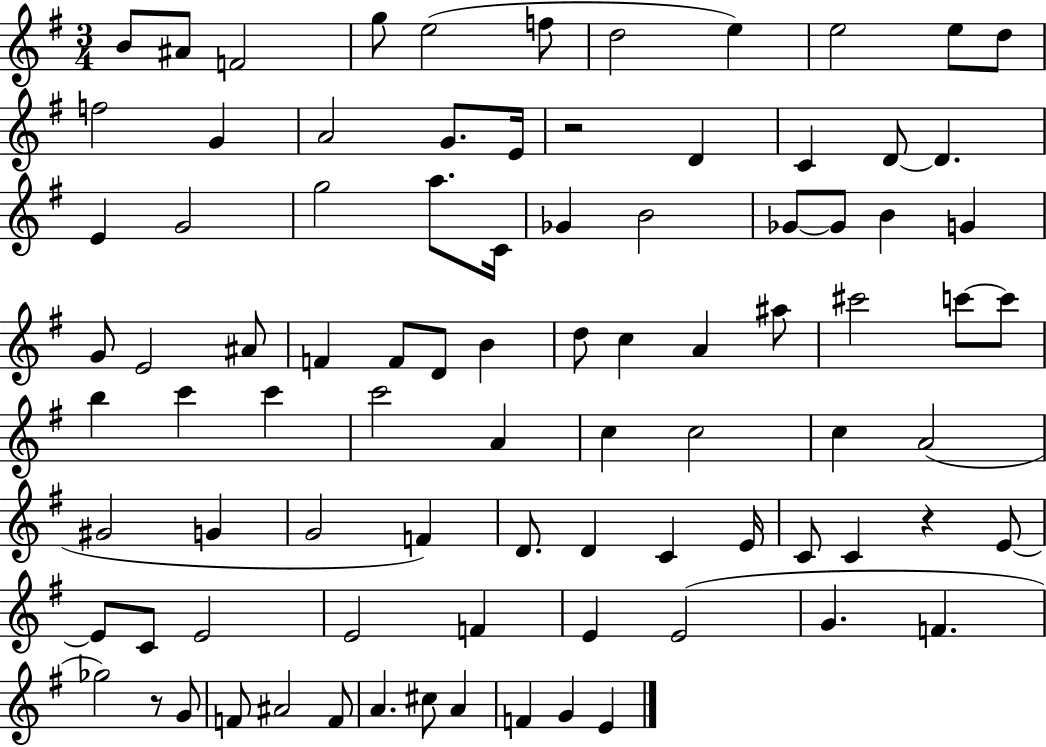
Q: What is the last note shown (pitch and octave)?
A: E4